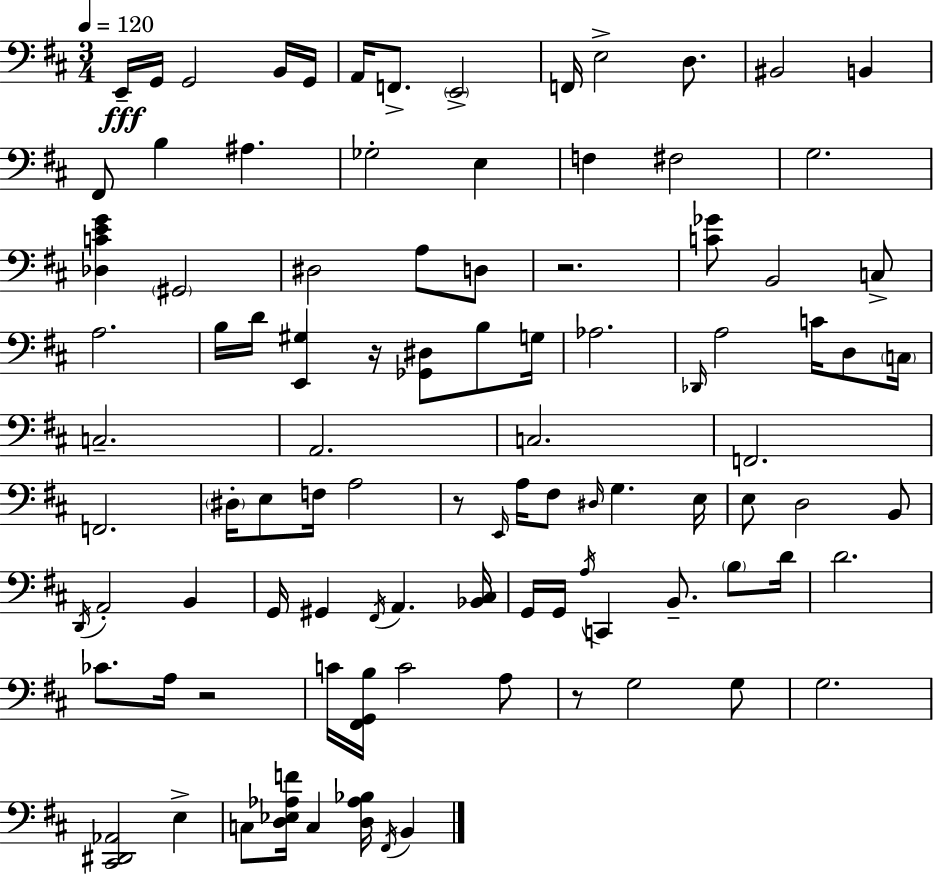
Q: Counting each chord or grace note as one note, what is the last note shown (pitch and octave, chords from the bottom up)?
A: B2